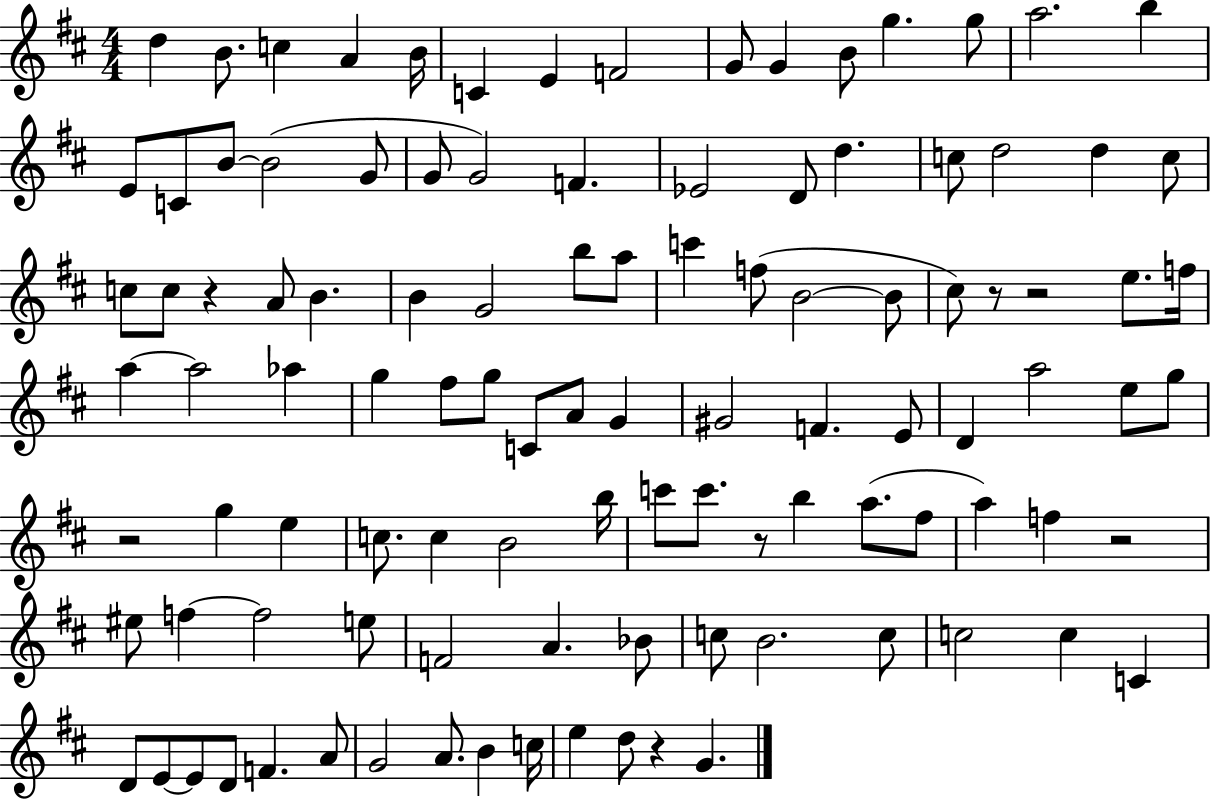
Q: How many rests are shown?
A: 7